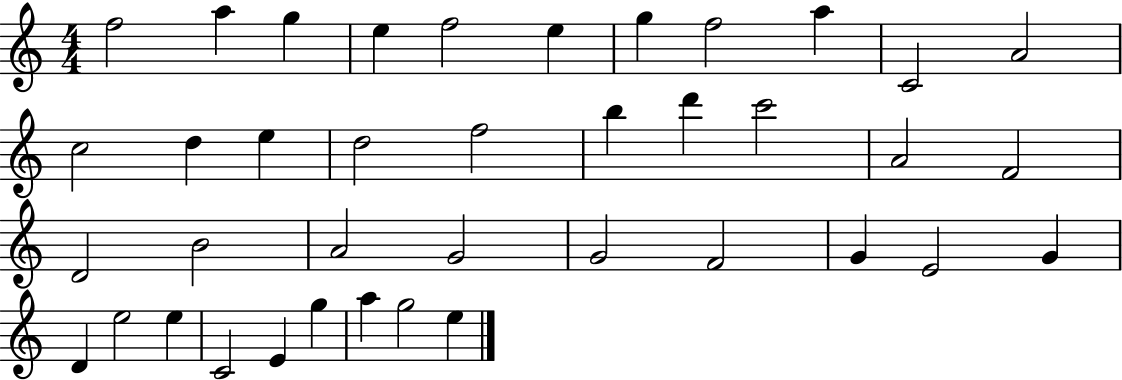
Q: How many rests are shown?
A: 0